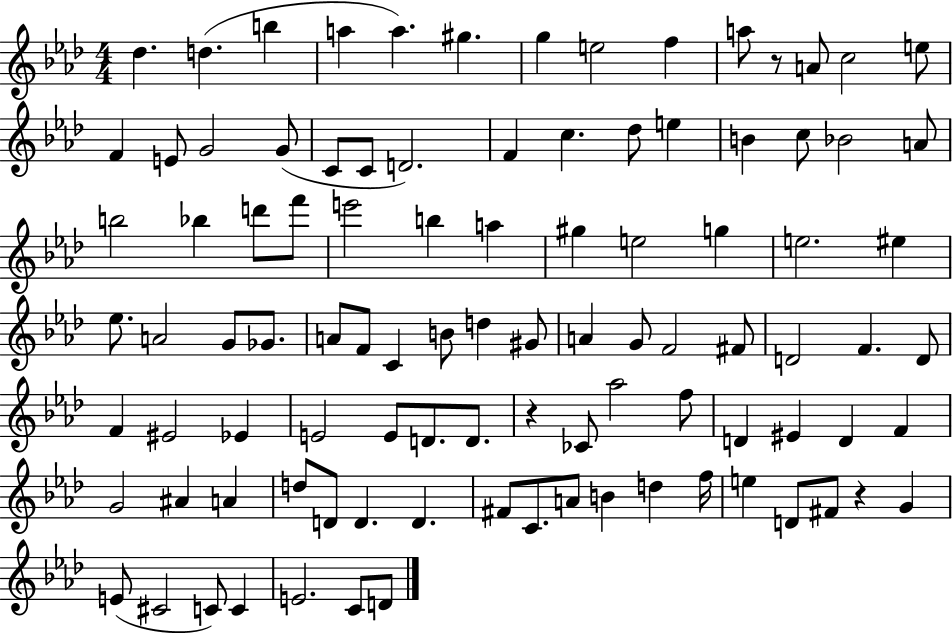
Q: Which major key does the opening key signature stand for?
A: Ab major